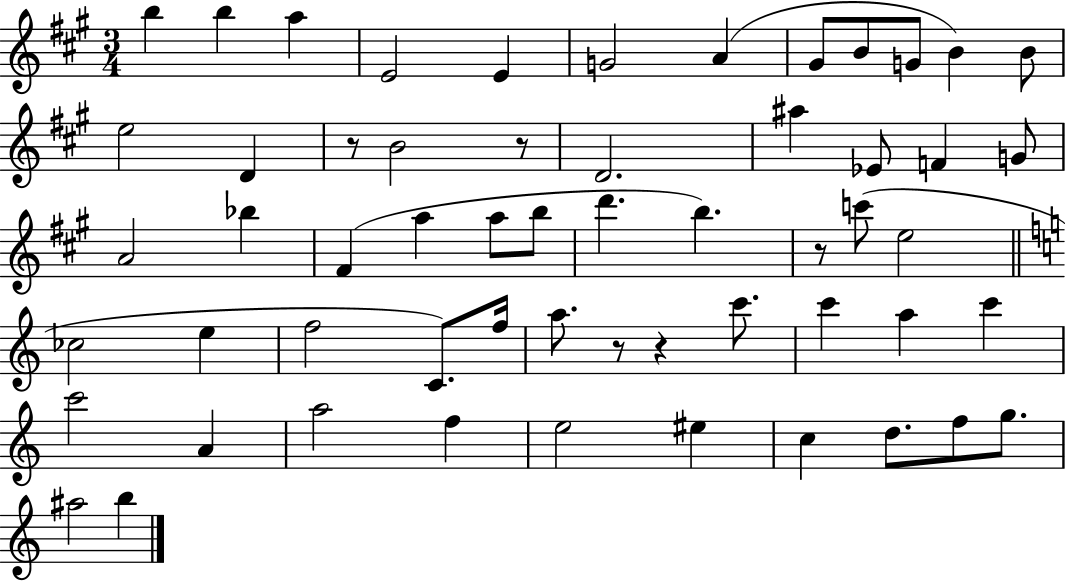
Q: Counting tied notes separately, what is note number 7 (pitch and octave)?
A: A4